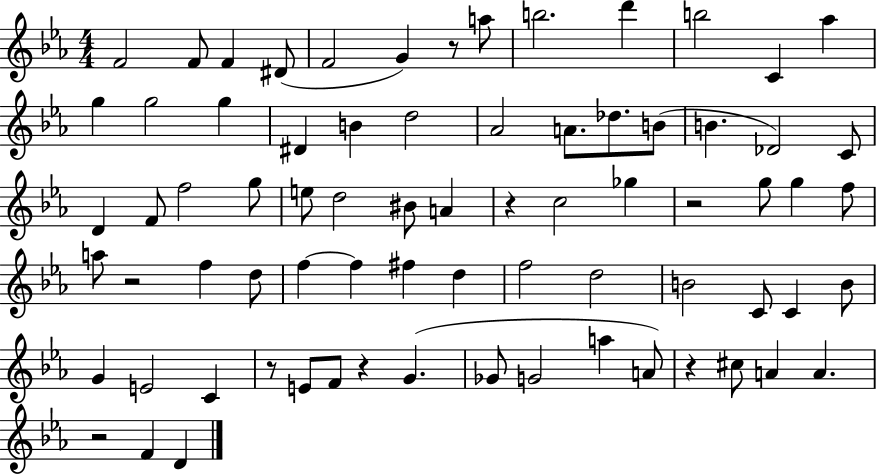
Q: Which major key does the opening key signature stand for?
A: Eb major